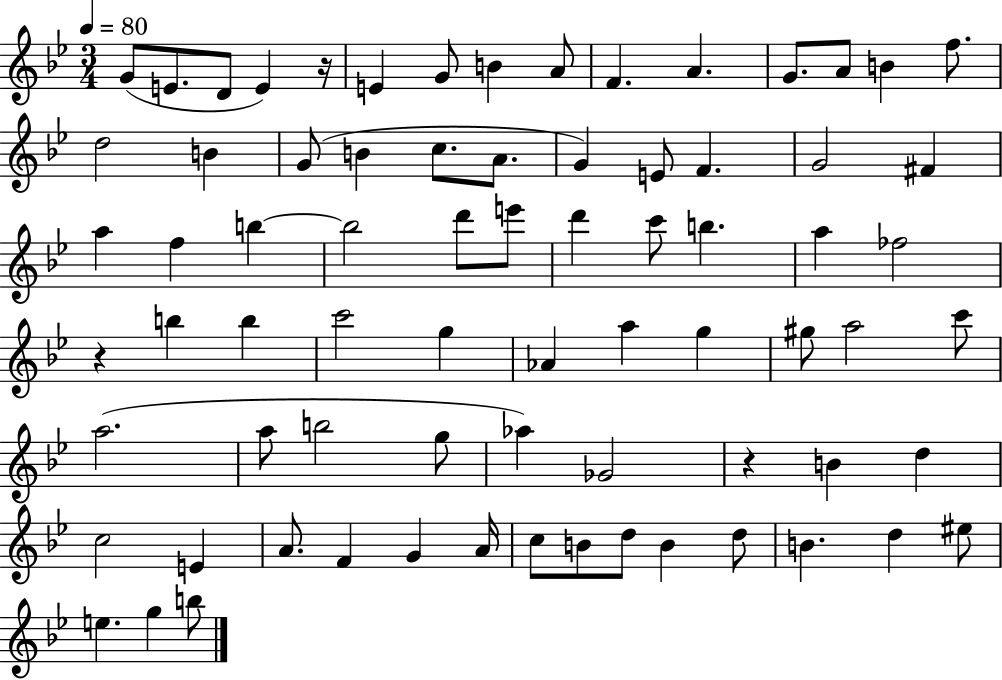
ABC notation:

X:1
T:
M:3/4
L:1/8
Q:1/4=80
K:Bb
(G =E3/2 D =E2) z/2 | =E2 G =B2 A | F3 A3 | G3/2 A =B2 f3/2 |
d4 =B2 | (G =B2 c3/2 A3/2 | G2) =E F3 | G4 ^F2 |
a2 f2 =b2- | =b4 d' =e' | d'2 c' =b3 | a2 _f4 |
z2 =b2 =b2 | c'4 g2 | _A2 =a2 g2 | ^g a4 c' |
(a6 | a =b4 g | _a2) _G4 | z2 =B2 d2 |
c4 =E2 | A3/2 F2 G2 A/2 | c =B d =B2 d | =B3 d2 ^e |
=e3 g2 =b |]